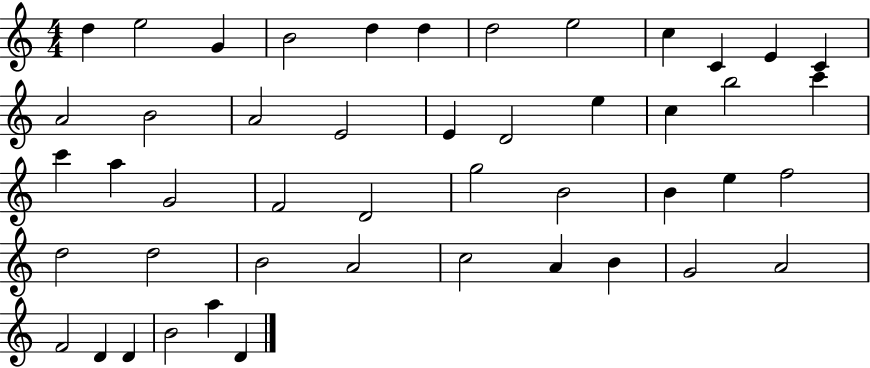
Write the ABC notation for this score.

X:1
T:
M:4/4
L:1/8
K:C
d2 e4 G2 | B4 d2 d2 | d4 e4 | c2 C2 E2 C2 |
A4 B4 | A4 E4 | E2 D4 e2 | c2 b4 c'2 |
c'2 a2 G4 | F4 D4 | g4 B4 | B2 e2 f4 |
d4 d4 | B4 A4 | c4 A2 B2 | G4 A4 |
F4 D2 D2 | B4 a2 D2 |]